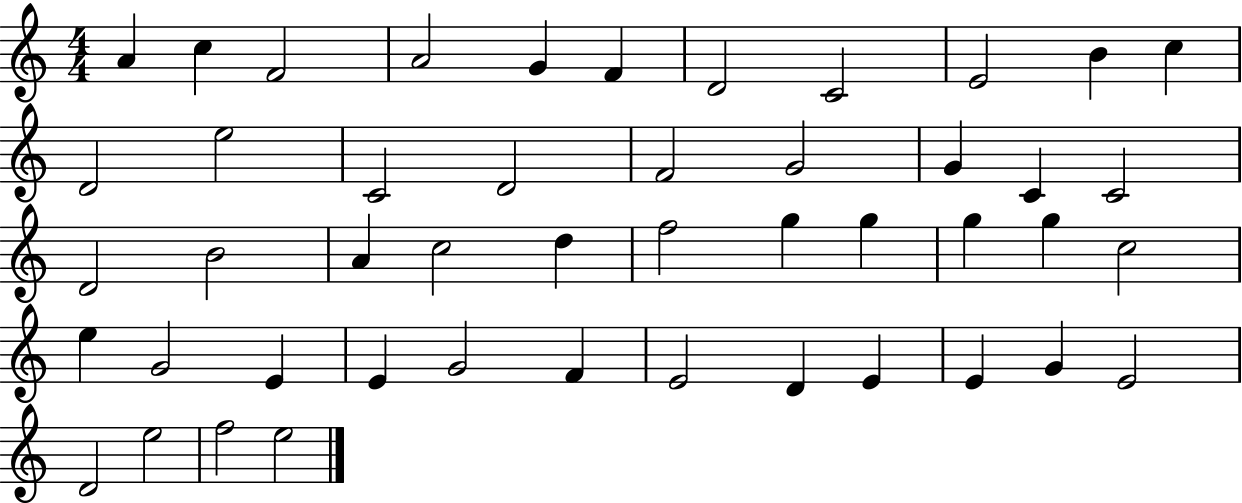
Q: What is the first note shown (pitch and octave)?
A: A4